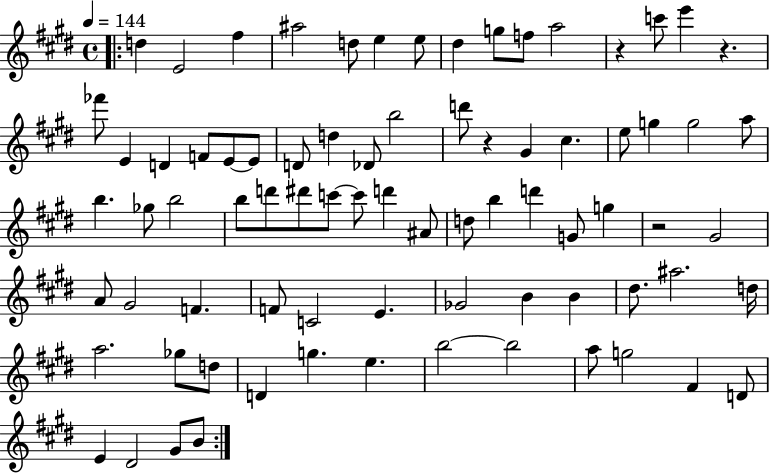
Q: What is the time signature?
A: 4/4